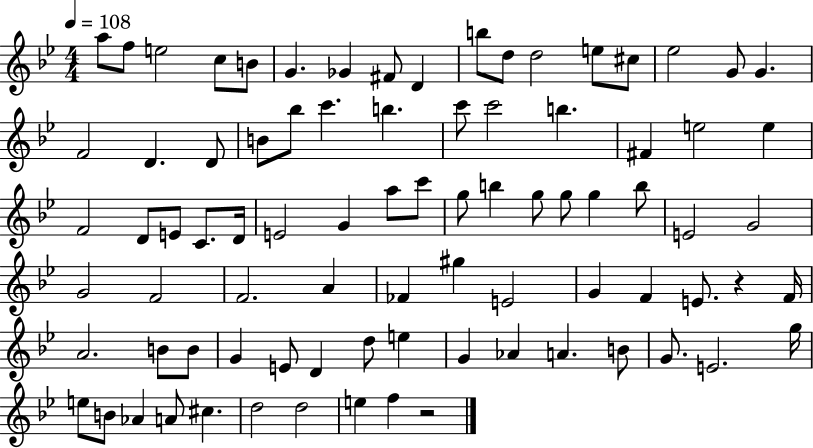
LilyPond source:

{
  \clef treble
  \numericTimeSignature
  \time 4/4
  \key bes \major
  \tempo 4 = 108
  a''8 f''8 e''2 c''8 b'8 | g'4. ges'4 fis'8 d'4 | b''8 d''8 d''2 e''8 cis''8 | ees''2 g'8 g'4. | \break f'2 d'4. d'8 | b'8 bes''8 c'''4. b''4. | c'''8 c'''2 b''4. | fis'4 e''2 e''4 | \break f'2 d'8 e'8 c'8. d'16 | e'2 g'4 a''8 c'''8 | g''8 b''4 g''8 g''8 g''4 b''8 | e'2 g'2 | \break g'2 f'2 | f'2. a'4 | fes'4 gis''4 e'2 | g'4 f'4 e'8. r4 f'16 | \break a'2. b'8 b'8 | g'4 e'8 d'4 d''8 e''4 | g'4 aes'4 a'4. b'8 | g'8. e'2. g''16 | \break e''8 b'8 aes'4 a'8 cis''4. | d''2 d''2 | e''4 f''4 r2 | \bar "|."
}